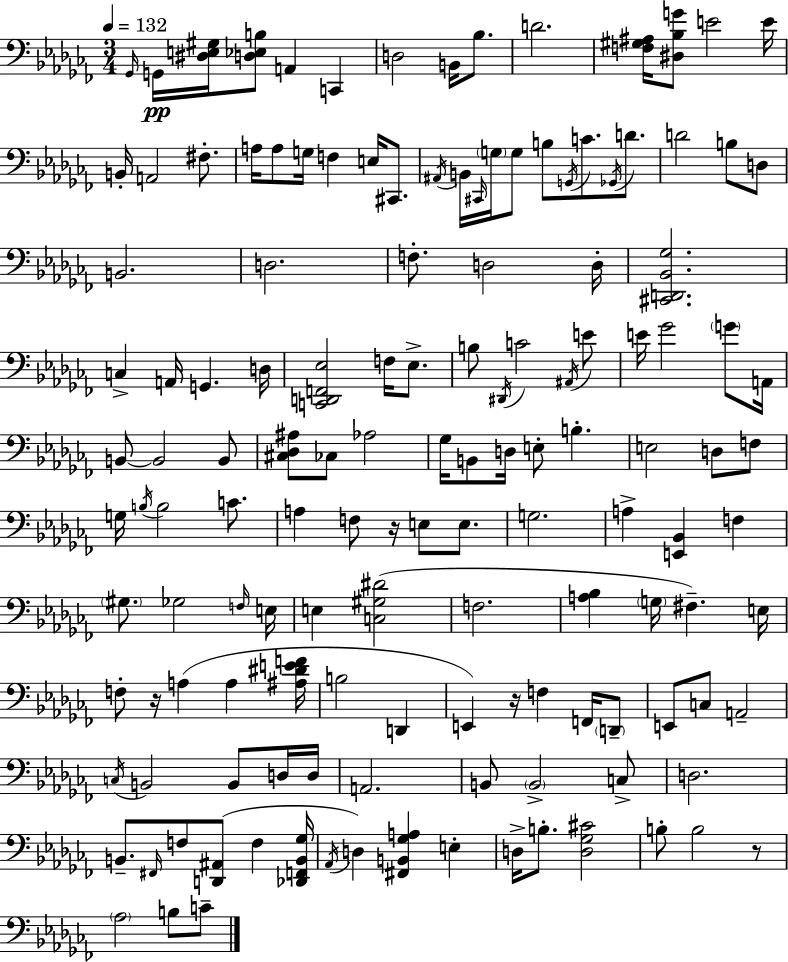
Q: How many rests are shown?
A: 4